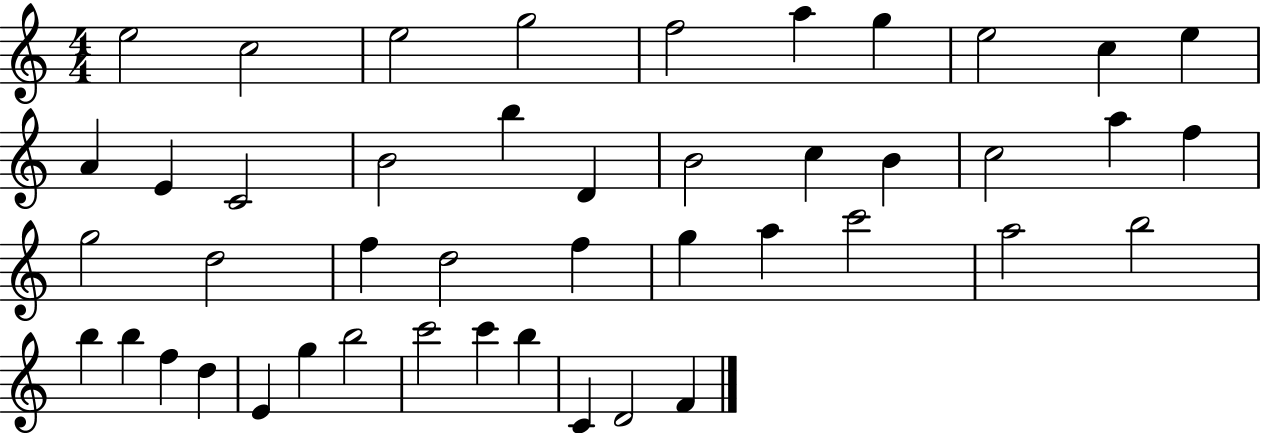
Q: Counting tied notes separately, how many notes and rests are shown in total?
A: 45